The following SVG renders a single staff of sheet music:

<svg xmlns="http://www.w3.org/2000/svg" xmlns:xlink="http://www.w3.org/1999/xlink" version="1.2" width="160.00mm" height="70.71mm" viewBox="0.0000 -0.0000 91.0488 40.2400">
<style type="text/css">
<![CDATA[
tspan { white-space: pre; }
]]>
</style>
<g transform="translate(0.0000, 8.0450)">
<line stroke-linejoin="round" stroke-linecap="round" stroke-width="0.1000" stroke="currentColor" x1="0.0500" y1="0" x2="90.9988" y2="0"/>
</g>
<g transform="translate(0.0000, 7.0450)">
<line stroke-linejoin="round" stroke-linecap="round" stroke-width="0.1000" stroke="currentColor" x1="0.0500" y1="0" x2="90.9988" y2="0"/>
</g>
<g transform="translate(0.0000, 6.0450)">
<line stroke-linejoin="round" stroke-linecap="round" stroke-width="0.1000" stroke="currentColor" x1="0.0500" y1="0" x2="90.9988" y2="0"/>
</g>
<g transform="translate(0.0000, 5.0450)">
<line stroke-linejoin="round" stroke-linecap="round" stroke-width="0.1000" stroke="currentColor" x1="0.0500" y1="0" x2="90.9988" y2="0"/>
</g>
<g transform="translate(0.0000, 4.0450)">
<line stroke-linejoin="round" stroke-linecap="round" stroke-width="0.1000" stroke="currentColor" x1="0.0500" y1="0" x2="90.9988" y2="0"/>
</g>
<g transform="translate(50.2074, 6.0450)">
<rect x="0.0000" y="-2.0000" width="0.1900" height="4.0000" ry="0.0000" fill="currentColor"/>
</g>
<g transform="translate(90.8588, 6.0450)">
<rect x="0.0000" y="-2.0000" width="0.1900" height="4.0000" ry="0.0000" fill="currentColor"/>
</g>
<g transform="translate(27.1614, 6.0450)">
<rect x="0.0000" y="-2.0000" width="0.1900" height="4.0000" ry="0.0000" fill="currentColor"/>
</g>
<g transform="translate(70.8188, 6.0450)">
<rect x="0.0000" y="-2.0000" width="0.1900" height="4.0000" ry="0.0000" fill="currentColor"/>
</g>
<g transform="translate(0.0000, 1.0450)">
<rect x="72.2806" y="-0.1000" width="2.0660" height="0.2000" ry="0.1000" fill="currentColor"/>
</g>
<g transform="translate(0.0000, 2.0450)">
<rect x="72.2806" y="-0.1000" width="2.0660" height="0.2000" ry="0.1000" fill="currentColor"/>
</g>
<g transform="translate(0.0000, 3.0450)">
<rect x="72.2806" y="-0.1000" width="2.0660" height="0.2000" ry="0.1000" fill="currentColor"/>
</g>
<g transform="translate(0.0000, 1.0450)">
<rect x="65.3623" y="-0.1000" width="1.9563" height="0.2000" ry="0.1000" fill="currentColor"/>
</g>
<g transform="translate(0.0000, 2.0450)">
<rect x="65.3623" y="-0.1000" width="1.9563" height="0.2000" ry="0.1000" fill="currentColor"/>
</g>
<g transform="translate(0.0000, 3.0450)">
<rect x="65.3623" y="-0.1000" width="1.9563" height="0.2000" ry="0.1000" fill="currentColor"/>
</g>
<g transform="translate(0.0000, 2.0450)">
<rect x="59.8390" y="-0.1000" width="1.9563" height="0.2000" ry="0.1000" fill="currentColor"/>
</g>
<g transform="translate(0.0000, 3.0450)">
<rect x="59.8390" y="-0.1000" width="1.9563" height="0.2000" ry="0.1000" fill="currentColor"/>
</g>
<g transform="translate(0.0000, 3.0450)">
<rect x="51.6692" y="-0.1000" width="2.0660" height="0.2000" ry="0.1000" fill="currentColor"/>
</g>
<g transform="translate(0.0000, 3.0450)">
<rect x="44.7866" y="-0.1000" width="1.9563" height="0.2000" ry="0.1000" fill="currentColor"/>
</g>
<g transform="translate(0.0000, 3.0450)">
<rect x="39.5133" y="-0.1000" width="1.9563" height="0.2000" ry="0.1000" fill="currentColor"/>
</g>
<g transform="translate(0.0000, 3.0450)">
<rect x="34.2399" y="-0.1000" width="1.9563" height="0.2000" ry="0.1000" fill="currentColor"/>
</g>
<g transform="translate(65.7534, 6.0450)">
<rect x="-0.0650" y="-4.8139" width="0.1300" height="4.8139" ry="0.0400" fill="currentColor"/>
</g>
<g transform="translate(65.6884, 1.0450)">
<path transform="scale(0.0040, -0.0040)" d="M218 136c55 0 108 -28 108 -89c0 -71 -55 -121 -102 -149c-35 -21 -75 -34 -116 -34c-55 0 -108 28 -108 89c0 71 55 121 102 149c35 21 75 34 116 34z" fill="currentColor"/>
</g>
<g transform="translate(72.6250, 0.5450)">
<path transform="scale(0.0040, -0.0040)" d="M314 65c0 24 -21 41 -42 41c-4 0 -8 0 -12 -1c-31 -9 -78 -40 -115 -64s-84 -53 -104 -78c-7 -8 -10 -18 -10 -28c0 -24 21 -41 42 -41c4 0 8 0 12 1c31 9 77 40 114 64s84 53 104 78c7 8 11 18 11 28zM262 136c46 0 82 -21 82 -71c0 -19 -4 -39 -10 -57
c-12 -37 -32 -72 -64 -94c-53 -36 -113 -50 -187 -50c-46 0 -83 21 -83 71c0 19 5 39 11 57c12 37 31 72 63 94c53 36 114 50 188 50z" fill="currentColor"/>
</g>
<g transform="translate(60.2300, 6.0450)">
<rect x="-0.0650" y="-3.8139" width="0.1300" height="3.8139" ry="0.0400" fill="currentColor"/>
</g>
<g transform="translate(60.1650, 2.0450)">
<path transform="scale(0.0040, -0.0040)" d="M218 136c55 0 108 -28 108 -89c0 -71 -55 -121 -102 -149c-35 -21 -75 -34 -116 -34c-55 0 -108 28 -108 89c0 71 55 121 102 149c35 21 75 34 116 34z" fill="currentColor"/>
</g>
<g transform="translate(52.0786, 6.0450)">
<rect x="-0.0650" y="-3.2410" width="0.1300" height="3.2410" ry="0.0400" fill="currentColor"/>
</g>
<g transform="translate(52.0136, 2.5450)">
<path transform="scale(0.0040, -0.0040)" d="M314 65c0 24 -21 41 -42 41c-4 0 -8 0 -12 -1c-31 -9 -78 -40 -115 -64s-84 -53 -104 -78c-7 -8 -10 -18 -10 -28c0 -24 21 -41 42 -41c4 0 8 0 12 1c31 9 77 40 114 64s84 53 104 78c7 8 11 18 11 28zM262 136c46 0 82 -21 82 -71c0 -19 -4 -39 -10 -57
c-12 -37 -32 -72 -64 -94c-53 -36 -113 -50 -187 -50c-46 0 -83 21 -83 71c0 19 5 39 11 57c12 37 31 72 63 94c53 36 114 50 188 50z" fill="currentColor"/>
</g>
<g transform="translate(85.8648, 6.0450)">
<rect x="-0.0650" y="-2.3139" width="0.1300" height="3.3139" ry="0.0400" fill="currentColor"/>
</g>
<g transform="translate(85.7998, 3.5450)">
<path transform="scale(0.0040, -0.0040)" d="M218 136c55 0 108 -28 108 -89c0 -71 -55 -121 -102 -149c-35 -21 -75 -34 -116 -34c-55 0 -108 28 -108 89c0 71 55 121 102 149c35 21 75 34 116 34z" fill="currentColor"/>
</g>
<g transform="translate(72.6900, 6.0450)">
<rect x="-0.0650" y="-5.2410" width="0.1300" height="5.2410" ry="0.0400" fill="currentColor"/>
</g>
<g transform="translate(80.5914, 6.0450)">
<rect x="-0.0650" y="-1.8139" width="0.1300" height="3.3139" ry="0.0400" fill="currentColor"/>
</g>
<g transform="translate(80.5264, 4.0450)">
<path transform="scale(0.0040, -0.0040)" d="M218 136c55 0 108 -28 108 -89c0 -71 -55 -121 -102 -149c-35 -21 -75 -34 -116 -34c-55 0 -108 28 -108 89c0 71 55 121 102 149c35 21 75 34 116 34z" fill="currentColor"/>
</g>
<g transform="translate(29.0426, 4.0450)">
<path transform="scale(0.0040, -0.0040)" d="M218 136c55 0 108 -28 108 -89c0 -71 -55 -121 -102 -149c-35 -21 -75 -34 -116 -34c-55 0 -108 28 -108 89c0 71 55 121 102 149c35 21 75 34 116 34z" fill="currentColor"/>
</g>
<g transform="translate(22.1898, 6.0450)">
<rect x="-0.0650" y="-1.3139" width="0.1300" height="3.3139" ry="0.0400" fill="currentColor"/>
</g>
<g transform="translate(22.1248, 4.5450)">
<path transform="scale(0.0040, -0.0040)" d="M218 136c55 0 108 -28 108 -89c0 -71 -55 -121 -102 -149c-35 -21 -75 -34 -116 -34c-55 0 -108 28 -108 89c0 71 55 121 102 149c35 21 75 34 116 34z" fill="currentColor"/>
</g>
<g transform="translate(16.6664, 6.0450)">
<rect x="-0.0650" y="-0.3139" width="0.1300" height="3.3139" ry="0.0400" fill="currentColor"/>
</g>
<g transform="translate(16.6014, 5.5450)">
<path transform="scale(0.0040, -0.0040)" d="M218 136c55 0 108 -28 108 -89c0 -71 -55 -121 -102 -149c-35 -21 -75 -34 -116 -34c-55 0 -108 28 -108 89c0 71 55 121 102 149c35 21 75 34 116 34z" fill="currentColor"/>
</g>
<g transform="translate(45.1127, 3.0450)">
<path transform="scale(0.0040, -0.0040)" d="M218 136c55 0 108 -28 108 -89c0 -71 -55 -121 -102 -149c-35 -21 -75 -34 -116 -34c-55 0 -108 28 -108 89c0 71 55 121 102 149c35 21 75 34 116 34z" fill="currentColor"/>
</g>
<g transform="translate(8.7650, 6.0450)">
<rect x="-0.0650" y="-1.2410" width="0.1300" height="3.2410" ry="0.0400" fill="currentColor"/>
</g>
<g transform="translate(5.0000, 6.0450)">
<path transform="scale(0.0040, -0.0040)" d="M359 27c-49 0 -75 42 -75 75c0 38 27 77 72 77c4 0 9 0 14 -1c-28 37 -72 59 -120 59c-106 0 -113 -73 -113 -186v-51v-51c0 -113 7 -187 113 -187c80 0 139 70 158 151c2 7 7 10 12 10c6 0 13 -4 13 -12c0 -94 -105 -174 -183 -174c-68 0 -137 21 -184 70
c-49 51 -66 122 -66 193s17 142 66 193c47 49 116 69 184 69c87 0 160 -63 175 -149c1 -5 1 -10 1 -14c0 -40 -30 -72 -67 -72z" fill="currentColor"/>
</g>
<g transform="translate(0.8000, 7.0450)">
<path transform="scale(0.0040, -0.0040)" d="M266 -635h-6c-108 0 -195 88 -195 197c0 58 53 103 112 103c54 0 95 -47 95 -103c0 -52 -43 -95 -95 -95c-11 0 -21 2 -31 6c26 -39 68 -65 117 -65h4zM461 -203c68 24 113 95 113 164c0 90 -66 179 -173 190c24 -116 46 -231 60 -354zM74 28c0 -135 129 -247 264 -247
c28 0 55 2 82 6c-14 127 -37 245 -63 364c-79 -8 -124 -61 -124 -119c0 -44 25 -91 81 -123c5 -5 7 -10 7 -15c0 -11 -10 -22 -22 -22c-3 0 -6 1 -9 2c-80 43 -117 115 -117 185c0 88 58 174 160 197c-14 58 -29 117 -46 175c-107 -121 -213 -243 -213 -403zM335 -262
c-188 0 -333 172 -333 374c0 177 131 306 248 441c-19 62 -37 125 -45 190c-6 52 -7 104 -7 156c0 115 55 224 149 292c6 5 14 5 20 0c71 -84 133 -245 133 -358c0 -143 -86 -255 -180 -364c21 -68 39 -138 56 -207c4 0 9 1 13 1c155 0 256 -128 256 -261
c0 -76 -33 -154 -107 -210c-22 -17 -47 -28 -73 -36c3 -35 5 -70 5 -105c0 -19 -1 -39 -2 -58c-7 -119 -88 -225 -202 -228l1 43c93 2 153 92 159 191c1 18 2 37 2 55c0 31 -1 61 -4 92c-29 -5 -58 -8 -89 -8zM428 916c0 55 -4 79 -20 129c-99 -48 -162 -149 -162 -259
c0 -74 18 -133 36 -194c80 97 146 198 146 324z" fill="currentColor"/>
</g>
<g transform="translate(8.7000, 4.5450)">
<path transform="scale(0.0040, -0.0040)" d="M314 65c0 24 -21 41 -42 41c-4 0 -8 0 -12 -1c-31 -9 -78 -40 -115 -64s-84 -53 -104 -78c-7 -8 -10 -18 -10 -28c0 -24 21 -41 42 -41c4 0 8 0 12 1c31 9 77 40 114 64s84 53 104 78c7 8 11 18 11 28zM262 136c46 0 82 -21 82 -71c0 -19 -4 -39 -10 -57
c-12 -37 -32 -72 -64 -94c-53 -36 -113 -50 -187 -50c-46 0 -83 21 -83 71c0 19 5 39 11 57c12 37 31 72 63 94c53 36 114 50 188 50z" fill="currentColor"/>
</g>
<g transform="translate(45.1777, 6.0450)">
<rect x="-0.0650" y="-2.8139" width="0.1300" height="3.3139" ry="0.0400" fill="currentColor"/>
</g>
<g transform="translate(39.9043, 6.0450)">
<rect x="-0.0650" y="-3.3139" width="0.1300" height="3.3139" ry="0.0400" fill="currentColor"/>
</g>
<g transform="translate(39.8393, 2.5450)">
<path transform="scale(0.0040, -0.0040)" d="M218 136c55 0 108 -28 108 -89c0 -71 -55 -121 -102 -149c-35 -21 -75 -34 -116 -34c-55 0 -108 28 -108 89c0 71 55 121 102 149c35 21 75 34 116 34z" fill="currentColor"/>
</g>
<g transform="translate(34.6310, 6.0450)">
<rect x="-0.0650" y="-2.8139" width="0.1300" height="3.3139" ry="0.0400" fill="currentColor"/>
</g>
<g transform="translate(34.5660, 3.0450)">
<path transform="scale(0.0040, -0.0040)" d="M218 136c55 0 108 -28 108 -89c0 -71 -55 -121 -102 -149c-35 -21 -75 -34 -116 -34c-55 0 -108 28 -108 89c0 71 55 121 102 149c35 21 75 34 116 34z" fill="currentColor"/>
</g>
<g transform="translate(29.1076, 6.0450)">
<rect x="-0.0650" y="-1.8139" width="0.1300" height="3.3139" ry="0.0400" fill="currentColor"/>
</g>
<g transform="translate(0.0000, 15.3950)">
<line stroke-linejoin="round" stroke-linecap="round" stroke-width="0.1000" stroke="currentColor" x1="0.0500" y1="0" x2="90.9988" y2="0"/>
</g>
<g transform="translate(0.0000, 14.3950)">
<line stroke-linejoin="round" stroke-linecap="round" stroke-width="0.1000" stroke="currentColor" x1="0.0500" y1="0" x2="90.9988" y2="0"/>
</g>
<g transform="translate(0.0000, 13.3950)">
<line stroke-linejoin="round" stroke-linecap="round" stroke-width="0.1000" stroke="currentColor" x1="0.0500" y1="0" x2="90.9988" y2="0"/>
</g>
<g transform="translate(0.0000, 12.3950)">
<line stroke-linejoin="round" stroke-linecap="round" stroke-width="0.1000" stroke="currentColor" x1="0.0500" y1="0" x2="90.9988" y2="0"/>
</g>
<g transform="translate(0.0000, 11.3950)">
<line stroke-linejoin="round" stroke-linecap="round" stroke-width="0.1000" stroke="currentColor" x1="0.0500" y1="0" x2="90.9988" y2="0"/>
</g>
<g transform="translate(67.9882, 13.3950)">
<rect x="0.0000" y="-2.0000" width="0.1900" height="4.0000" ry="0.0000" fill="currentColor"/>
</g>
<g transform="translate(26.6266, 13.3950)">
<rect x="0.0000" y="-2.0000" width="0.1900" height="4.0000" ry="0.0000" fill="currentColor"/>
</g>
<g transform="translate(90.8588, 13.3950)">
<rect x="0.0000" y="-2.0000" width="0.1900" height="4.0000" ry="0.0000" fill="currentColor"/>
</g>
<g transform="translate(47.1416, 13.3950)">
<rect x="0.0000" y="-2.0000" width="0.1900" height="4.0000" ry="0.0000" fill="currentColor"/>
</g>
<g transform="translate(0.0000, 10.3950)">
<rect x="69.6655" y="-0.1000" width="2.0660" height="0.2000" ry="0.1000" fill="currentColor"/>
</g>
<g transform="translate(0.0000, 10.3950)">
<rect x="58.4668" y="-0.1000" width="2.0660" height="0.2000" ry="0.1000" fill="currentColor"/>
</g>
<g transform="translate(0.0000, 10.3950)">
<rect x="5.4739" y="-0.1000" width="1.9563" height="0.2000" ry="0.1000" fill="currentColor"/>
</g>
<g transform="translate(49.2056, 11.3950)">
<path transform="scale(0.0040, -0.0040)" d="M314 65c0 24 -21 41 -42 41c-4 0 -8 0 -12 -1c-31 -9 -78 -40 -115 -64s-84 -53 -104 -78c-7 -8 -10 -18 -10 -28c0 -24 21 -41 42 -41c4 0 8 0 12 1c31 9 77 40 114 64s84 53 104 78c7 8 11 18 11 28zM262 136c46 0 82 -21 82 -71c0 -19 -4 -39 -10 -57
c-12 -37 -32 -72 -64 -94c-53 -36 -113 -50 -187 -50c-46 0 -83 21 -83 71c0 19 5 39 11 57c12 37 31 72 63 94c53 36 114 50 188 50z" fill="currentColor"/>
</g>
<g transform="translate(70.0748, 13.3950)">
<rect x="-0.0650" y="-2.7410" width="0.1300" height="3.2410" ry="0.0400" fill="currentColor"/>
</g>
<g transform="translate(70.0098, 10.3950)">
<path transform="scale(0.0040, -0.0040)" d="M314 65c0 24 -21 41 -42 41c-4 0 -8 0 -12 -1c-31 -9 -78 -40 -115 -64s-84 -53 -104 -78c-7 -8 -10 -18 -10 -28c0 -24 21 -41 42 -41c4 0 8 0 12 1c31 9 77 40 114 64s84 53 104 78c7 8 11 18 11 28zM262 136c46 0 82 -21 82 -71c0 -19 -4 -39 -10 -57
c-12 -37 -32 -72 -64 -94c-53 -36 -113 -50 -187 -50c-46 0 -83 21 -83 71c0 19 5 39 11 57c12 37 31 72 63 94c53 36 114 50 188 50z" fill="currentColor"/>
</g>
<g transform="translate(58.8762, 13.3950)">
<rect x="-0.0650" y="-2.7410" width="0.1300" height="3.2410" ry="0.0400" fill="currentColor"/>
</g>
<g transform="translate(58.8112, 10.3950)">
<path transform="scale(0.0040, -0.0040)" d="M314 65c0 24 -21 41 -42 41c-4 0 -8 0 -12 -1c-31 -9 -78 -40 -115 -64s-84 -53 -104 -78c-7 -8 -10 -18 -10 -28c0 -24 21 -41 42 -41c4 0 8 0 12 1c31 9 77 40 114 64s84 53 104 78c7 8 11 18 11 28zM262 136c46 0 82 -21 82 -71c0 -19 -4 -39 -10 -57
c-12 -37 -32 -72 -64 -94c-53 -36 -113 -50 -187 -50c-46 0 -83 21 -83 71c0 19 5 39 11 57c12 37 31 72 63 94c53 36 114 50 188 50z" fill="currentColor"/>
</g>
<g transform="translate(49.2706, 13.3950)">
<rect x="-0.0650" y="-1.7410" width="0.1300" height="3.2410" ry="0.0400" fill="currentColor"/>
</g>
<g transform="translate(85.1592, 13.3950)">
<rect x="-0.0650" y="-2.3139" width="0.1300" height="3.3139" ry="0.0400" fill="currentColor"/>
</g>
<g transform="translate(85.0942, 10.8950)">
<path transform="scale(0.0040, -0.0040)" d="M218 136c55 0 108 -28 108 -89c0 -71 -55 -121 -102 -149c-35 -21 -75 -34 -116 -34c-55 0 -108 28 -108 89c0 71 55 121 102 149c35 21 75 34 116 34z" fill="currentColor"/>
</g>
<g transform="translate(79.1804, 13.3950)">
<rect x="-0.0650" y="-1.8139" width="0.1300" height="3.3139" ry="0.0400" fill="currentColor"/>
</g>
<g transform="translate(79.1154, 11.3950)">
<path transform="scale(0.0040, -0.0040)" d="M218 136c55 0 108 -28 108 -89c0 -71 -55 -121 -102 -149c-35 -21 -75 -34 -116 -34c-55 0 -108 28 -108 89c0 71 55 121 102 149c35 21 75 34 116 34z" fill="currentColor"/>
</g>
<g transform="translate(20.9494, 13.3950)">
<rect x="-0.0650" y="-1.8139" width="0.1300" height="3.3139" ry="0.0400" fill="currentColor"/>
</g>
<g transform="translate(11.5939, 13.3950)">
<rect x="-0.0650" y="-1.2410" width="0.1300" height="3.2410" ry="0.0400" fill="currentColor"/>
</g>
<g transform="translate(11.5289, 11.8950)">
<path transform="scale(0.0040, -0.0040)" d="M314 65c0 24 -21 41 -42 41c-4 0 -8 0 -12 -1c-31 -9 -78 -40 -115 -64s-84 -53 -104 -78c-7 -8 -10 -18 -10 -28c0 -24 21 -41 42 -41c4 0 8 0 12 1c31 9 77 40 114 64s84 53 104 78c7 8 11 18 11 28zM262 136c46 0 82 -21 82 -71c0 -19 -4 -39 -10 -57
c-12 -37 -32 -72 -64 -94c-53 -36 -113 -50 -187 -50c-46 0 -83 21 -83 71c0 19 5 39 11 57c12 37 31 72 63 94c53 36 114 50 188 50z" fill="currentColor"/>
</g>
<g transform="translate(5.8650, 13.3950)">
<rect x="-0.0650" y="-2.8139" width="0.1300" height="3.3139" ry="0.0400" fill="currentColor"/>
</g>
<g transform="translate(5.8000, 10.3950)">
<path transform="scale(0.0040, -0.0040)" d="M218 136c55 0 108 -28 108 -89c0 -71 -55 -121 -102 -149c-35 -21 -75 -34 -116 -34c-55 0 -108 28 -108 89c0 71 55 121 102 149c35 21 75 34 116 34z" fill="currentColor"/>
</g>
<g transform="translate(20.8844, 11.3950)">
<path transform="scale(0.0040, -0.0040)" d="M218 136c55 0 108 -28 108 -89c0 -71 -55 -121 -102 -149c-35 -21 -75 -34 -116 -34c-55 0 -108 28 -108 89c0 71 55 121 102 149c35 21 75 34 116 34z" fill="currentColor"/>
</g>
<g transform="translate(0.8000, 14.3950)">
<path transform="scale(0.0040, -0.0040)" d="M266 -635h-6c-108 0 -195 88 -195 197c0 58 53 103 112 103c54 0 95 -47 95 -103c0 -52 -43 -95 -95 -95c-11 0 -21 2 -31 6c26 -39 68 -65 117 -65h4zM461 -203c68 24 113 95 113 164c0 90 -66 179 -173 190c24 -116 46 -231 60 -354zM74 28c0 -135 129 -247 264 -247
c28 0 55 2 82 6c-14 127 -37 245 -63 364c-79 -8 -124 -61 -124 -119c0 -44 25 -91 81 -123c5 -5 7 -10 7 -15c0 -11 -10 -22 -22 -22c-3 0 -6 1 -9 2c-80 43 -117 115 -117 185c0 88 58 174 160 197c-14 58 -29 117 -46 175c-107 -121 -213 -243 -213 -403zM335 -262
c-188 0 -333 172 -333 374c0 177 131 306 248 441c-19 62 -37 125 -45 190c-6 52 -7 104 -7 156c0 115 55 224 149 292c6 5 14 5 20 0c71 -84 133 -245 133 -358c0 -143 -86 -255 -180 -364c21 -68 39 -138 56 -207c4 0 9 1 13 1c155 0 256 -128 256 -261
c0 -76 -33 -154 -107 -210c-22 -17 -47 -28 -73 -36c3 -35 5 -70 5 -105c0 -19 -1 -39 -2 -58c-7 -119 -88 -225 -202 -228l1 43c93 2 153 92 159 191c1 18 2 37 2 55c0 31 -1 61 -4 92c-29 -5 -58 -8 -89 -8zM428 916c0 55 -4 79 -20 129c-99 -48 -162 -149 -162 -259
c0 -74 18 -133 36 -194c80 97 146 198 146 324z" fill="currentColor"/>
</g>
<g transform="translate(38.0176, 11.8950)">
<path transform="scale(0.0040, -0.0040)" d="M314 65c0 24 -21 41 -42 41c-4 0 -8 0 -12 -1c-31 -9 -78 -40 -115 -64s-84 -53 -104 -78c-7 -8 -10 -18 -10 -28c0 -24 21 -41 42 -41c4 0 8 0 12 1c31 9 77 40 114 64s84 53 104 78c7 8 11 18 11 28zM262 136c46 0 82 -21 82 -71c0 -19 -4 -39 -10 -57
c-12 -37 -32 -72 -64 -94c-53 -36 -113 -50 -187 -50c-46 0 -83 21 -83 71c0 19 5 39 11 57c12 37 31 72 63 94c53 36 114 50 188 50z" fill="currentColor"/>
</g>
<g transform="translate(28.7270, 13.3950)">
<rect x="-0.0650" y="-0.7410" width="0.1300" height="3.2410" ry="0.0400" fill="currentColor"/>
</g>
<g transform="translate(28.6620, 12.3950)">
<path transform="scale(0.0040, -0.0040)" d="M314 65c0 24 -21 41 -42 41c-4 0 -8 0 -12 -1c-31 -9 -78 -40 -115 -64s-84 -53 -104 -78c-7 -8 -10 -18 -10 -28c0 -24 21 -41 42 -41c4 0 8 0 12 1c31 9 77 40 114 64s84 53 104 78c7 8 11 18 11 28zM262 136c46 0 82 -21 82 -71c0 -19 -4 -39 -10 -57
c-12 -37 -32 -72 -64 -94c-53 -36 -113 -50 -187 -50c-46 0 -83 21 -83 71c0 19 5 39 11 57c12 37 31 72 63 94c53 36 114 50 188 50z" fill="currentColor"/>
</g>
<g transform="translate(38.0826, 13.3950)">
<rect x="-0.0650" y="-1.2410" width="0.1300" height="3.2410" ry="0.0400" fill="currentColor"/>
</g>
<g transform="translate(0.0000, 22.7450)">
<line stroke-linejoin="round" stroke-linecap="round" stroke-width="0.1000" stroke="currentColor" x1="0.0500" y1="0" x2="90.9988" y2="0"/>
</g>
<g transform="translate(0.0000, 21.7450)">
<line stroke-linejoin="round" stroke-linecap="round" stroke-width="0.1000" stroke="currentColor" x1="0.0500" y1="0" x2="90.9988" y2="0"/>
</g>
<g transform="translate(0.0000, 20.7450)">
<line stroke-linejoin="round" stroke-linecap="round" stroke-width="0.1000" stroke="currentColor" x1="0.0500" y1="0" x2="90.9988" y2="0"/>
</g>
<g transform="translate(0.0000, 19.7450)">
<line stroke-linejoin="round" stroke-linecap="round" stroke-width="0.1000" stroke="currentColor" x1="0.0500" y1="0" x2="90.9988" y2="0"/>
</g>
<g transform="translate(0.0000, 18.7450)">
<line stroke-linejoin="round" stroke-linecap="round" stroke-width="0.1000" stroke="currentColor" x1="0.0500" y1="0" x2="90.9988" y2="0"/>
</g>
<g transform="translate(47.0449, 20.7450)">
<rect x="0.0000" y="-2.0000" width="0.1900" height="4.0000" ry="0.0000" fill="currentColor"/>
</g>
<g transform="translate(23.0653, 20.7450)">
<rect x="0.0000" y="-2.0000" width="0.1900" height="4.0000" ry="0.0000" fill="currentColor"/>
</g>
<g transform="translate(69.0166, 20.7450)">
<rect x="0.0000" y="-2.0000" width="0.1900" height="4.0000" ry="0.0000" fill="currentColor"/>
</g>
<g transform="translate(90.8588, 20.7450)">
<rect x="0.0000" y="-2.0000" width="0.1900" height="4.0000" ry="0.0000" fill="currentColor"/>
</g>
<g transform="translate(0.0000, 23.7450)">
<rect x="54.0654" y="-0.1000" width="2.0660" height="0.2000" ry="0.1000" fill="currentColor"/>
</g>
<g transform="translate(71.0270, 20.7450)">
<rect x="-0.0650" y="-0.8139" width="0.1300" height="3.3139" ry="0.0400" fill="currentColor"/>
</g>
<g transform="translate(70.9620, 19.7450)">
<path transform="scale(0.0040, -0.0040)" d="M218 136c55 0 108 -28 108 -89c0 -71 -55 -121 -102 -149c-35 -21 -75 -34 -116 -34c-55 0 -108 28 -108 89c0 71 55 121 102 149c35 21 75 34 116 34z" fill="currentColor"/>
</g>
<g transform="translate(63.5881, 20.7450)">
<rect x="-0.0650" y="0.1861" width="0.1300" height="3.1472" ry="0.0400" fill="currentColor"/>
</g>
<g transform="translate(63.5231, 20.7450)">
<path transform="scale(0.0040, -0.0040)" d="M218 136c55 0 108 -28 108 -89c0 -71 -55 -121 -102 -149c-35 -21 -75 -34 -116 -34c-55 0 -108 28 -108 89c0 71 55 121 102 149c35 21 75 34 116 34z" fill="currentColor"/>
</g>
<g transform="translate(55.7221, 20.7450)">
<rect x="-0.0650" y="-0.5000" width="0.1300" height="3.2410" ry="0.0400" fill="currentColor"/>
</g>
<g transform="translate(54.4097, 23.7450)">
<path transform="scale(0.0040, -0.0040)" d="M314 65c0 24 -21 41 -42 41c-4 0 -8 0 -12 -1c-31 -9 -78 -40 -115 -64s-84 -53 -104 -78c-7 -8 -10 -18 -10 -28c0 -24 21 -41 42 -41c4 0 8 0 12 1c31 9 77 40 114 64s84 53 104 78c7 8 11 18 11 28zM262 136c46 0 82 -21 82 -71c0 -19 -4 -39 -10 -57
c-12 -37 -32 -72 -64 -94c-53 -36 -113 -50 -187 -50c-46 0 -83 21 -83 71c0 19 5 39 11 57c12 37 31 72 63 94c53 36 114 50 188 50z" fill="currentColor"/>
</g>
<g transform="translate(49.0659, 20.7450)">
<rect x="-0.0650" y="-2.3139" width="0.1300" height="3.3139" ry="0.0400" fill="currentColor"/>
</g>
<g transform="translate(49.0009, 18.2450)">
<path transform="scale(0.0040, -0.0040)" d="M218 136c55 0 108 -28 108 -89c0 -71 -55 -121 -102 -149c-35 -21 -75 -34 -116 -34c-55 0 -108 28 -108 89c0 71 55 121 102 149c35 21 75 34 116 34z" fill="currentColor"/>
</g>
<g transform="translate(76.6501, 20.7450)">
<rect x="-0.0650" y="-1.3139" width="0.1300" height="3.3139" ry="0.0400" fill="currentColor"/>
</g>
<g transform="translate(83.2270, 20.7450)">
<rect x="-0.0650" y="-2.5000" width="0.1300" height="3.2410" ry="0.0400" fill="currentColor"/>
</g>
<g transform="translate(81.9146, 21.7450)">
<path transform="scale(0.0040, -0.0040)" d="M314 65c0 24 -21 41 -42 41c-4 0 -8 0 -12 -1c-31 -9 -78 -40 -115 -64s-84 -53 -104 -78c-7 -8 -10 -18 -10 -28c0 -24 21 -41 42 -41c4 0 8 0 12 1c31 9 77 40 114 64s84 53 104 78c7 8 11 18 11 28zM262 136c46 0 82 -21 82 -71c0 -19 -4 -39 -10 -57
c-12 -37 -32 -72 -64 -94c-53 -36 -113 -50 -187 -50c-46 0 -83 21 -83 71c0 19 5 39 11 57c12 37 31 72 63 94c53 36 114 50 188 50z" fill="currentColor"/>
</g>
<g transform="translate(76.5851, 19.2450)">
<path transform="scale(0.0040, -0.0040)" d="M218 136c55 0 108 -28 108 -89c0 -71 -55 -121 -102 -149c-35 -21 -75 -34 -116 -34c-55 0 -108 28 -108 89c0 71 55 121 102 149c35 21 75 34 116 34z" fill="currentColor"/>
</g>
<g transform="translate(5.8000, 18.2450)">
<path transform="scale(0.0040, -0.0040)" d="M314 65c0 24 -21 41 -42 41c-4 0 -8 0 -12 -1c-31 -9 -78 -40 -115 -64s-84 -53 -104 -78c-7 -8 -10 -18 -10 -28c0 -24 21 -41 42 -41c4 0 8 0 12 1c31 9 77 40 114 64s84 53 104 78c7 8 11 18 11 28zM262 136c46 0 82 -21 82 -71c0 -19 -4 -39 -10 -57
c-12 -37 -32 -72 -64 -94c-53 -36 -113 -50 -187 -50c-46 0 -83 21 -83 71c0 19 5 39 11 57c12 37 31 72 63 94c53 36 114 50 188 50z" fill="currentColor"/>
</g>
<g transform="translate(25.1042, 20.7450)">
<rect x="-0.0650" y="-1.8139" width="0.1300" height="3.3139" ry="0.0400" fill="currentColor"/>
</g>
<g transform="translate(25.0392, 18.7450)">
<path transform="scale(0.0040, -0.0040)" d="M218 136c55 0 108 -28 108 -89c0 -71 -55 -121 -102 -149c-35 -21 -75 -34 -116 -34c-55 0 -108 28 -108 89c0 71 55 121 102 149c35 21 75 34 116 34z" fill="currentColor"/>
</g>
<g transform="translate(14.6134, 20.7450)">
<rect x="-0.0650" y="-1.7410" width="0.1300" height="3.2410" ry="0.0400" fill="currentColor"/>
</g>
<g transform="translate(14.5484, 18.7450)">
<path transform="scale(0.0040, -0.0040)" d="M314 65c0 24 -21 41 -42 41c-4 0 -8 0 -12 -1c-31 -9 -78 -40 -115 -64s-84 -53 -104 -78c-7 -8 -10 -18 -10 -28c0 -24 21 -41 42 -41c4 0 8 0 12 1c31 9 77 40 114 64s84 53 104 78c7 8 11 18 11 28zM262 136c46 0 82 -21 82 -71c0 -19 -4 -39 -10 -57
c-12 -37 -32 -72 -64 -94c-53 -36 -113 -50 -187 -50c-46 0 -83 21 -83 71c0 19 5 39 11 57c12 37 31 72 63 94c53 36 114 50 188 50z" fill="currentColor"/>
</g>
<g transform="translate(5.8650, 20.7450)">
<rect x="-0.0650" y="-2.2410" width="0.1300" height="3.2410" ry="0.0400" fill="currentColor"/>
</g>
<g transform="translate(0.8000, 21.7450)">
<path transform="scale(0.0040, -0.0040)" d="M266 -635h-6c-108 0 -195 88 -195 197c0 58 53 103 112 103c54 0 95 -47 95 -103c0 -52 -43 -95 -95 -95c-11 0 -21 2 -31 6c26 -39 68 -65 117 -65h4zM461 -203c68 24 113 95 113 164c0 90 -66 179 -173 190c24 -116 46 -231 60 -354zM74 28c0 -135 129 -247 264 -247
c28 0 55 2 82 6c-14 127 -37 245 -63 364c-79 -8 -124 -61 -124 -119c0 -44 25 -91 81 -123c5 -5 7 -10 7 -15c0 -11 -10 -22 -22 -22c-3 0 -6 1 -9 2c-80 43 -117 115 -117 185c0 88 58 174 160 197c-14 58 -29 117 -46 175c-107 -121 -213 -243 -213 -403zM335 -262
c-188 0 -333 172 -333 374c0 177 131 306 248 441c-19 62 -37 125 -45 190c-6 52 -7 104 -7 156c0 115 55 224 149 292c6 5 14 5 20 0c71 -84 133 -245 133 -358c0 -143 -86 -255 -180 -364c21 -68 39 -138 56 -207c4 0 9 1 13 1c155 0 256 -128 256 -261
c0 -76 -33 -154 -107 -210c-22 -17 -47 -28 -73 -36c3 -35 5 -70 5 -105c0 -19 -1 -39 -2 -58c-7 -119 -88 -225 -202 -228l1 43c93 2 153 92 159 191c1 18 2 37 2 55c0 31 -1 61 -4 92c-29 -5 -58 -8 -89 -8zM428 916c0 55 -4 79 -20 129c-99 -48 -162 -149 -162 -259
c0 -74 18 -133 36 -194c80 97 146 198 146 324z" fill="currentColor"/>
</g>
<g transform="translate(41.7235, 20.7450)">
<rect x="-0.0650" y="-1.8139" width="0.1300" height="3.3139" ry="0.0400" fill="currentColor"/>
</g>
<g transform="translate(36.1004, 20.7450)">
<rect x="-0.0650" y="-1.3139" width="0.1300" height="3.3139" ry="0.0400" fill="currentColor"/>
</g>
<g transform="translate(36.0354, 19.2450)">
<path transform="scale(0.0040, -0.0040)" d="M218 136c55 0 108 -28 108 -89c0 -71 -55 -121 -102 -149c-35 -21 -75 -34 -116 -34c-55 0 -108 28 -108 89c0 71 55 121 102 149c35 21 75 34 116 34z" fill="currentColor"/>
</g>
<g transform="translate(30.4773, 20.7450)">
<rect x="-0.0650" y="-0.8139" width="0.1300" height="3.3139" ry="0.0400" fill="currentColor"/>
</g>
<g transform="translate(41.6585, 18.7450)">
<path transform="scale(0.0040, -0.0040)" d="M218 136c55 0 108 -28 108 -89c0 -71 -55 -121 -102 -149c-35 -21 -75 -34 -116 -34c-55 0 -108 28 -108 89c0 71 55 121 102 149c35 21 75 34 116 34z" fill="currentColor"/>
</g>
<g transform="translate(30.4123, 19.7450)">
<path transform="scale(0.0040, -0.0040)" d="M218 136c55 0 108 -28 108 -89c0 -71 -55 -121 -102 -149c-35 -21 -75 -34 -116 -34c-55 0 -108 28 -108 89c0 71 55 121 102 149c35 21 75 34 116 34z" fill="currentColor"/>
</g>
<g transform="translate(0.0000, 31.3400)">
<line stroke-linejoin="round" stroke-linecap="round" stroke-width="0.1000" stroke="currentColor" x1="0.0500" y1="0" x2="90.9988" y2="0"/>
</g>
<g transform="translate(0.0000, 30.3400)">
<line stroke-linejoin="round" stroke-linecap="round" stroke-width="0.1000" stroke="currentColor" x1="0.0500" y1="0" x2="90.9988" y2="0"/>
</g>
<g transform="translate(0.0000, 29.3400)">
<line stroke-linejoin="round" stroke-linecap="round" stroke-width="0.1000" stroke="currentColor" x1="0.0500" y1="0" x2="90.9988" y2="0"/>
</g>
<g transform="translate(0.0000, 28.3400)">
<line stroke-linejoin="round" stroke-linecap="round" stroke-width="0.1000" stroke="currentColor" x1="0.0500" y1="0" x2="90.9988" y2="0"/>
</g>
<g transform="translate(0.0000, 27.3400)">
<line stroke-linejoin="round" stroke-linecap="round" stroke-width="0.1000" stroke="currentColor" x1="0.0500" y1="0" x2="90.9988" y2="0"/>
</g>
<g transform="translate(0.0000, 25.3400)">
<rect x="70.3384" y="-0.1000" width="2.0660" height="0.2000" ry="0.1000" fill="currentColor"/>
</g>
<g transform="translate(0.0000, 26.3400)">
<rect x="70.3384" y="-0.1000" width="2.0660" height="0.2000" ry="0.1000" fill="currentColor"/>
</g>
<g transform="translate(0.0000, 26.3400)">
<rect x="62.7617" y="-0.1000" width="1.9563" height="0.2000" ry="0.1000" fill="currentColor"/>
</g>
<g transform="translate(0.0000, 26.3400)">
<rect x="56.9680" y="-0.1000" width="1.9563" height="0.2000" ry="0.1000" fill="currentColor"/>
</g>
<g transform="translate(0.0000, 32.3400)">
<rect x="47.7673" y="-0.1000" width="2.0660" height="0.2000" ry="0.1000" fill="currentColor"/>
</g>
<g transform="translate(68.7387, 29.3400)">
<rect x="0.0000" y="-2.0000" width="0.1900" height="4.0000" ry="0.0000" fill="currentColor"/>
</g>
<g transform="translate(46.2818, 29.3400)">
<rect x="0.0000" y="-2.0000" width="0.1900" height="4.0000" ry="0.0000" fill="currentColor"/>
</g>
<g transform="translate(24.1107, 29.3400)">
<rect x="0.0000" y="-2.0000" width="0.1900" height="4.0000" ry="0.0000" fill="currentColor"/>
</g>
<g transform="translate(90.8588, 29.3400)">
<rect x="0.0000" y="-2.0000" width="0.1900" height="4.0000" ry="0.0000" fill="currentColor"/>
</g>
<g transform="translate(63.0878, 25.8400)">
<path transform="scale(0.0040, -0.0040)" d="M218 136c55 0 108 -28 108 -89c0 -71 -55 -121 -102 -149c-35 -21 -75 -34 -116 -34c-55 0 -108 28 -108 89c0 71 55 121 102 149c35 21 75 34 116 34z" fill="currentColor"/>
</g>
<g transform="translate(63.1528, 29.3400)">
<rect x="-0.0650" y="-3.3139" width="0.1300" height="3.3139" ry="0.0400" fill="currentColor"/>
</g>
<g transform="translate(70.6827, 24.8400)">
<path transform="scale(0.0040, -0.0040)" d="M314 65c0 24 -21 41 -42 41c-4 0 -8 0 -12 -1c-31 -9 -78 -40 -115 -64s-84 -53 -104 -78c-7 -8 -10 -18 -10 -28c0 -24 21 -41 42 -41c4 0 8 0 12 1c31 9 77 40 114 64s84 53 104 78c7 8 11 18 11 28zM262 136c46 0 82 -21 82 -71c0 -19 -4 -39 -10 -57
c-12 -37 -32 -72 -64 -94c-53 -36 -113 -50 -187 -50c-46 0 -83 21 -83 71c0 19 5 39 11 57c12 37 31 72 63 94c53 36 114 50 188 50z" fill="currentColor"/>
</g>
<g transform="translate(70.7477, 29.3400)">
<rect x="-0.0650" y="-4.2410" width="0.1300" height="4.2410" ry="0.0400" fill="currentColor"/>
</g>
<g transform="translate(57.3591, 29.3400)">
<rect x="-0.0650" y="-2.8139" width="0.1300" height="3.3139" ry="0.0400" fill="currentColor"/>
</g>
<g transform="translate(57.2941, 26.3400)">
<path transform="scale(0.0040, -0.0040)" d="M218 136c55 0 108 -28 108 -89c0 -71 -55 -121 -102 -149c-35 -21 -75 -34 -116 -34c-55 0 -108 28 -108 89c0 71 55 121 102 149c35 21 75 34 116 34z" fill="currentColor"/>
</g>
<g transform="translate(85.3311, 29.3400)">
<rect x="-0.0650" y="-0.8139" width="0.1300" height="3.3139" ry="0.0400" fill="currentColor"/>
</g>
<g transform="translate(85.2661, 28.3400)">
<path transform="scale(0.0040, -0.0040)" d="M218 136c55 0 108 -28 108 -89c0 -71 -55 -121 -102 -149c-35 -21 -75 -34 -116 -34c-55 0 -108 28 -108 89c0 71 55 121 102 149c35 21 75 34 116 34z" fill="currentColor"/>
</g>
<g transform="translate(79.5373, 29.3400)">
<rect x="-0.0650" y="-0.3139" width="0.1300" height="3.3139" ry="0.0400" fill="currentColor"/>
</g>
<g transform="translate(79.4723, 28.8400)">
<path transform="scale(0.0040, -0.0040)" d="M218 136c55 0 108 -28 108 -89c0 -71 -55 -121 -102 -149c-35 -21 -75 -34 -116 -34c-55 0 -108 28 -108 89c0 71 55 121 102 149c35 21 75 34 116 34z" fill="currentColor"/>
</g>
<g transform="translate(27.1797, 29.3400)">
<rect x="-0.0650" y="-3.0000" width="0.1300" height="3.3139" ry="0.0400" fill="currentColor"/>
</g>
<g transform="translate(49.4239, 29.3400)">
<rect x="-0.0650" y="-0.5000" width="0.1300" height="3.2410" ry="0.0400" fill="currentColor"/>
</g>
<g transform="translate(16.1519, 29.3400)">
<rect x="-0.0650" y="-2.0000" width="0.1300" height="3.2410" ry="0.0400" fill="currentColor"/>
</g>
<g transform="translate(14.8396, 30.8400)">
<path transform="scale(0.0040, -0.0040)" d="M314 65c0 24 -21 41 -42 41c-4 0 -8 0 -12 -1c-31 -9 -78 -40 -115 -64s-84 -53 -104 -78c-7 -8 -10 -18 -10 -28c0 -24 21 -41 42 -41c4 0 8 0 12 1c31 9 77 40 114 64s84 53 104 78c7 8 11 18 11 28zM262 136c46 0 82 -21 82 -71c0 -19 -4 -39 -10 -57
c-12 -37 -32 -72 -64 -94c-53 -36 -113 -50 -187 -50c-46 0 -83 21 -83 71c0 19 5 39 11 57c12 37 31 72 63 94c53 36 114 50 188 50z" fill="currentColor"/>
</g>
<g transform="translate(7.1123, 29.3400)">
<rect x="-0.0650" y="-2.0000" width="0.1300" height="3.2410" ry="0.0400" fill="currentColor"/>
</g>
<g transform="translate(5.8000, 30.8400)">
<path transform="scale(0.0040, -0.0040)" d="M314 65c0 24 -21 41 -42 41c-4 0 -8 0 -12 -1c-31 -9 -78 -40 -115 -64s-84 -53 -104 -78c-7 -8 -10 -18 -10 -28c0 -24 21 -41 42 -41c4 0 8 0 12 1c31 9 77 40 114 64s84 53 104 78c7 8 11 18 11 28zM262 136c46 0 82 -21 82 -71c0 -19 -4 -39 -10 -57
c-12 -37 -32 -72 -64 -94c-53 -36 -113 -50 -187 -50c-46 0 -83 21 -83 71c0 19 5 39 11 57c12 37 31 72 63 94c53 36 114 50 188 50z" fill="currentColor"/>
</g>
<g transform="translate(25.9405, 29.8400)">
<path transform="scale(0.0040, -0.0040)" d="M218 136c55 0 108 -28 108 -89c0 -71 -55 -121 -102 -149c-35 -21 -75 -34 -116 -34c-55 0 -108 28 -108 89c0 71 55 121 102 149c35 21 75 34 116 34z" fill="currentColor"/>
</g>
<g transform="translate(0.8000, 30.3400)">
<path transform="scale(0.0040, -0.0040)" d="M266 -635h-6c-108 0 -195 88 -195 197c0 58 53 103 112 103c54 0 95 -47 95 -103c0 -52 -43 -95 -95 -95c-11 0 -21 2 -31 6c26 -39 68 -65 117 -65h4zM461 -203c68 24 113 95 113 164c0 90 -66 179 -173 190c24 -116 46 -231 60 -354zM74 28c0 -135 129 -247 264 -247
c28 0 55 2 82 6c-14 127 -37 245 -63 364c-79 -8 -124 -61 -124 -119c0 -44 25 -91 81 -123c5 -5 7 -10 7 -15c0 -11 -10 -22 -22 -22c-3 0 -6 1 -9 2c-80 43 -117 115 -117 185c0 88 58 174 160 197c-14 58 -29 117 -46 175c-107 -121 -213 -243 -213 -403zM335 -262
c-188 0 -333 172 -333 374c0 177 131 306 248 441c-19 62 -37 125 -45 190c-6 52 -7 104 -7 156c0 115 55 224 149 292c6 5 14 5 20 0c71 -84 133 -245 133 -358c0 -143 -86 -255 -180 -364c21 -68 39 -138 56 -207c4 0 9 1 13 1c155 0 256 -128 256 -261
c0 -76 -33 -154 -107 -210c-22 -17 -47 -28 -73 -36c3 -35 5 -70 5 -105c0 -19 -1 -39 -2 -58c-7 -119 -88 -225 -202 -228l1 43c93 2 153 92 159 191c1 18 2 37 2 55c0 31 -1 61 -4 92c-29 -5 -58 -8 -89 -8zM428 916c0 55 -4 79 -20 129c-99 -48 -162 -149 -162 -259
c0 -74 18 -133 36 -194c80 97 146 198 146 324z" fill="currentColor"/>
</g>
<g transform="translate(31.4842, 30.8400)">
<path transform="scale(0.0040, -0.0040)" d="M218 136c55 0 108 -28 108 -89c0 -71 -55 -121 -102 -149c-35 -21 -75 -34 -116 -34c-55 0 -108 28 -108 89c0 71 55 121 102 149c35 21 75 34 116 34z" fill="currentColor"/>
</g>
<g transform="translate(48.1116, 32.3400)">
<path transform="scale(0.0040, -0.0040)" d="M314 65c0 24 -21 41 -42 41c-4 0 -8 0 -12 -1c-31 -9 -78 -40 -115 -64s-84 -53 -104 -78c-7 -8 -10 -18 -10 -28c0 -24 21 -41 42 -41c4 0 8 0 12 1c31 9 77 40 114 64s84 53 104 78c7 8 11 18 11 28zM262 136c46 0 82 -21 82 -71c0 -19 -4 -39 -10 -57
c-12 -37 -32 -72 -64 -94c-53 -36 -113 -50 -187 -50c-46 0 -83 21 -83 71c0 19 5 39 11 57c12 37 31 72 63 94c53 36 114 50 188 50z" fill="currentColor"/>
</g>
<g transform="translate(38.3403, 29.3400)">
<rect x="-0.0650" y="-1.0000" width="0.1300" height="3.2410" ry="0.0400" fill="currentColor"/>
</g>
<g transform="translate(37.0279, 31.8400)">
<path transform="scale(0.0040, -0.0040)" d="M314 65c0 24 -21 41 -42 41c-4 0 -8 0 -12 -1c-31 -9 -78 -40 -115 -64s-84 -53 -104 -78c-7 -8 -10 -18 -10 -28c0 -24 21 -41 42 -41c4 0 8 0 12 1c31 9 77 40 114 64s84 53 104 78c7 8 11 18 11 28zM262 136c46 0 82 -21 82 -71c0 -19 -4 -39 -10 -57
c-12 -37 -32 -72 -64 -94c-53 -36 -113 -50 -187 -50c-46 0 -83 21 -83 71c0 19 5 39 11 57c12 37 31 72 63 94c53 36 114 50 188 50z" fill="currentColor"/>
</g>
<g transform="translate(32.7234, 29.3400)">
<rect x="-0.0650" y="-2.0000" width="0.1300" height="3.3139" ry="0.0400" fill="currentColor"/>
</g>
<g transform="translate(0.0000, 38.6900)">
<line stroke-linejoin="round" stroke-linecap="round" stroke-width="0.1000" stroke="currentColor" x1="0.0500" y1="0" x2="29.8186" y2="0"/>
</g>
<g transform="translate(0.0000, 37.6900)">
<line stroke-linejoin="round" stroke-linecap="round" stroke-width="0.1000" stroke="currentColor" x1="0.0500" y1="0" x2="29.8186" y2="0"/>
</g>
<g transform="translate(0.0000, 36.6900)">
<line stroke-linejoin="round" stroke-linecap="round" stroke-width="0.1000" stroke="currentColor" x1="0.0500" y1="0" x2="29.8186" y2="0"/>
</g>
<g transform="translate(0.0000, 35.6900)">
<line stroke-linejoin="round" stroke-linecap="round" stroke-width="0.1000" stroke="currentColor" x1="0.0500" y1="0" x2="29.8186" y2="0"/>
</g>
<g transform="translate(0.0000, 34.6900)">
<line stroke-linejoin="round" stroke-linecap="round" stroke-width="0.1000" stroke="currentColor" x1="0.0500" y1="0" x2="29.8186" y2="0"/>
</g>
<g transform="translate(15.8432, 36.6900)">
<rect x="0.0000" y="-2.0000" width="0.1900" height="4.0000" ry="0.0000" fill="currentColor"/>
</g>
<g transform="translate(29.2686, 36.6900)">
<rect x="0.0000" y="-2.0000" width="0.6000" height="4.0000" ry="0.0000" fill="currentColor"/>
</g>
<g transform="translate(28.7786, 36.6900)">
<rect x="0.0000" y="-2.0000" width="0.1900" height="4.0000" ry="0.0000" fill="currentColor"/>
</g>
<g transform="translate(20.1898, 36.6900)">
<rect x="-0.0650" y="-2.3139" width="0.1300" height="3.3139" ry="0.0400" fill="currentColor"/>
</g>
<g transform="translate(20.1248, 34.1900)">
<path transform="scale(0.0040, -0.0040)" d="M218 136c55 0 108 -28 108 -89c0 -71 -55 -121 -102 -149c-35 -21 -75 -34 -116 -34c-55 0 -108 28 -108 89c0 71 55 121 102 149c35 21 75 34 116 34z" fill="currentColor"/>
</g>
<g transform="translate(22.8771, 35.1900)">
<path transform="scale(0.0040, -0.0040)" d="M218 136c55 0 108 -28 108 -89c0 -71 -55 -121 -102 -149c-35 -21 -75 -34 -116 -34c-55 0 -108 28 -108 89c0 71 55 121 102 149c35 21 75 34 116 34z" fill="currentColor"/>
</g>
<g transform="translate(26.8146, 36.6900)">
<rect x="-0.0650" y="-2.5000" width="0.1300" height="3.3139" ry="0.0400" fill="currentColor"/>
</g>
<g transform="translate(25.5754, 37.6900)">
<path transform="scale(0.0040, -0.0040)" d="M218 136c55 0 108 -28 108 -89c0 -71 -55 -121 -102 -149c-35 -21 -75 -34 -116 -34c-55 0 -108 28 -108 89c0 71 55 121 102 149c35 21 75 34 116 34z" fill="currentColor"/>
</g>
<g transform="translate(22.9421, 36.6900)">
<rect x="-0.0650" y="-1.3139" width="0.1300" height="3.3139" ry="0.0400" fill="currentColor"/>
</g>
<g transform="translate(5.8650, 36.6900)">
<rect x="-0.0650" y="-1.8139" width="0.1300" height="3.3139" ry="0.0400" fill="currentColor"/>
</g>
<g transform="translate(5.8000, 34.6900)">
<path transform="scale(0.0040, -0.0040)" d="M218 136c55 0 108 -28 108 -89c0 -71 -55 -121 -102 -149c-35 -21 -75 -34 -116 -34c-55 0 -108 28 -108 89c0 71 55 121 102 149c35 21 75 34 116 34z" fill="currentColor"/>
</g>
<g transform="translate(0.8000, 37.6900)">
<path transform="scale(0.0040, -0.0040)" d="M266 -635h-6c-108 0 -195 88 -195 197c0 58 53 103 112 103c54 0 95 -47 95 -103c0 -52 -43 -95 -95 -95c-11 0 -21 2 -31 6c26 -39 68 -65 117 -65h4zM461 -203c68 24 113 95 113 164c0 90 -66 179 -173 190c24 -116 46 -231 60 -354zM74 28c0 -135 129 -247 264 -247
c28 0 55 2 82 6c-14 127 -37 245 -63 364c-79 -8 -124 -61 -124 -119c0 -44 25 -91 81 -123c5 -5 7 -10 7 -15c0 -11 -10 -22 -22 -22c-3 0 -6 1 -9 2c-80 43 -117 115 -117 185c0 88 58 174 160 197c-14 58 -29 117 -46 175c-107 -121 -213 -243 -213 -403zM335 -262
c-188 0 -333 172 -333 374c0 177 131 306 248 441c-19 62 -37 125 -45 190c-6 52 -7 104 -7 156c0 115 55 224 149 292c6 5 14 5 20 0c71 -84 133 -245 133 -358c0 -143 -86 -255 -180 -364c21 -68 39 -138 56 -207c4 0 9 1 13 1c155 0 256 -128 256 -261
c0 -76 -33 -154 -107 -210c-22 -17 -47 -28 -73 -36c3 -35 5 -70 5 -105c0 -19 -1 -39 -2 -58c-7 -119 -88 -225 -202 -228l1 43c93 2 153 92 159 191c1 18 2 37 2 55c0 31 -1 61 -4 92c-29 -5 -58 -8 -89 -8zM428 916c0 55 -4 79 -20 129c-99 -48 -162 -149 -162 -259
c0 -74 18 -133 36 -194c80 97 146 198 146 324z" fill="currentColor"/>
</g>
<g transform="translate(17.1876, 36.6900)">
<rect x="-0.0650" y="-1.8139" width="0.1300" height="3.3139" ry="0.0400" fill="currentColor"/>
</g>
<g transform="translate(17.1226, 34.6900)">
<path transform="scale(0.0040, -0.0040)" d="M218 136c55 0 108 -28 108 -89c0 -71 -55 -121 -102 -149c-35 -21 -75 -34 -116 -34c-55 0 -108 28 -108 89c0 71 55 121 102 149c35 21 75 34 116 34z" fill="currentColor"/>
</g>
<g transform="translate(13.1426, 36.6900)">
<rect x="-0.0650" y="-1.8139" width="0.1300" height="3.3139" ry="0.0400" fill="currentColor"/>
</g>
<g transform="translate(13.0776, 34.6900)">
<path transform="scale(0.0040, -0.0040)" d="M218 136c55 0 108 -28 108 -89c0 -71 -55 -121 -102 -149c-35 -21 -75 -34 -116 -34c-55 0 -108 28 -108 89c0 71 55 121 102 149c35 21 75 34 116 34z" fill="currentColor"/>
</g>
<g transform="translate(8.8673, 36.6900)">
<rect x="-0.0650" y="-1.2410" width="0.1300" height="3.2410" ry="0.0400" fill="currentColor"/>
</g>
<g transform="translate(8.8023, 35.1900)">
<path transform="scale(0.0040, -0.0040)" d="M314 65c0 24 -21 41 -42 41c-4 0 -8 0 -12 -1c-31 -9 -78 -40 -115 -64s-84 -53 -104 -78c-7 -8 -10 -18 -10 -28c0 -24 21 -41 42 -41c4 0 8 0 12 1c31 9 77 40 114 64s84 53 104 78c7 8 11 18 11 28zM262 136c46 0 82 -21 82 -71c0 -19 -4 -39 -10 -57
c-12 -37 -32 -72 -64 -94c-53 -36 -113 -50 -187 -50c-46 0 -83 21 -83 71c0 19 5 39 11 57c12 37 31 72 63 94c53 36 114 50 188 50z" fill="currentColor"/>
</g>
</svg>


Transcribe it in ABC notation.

X:1
T:
M:C
L:1/8
K:C
e4 c2 e2 | f2 a2 b2 a2 | b4 c'2 e'2 | f'4 f2 g2 |
a2 e4 f2 | d4 e4 | f4 a4 | a4 f2 g2 |
g4 f4 | f2 d2 e2 f2 | g2 C4 B2 | d2 e2 G4 |
F4 F4 | A2 F2 D4 | C4 a2 b2 | d'4 c2 d2 |
f2 e4 f2 | f2 g2 e2 G2 |]